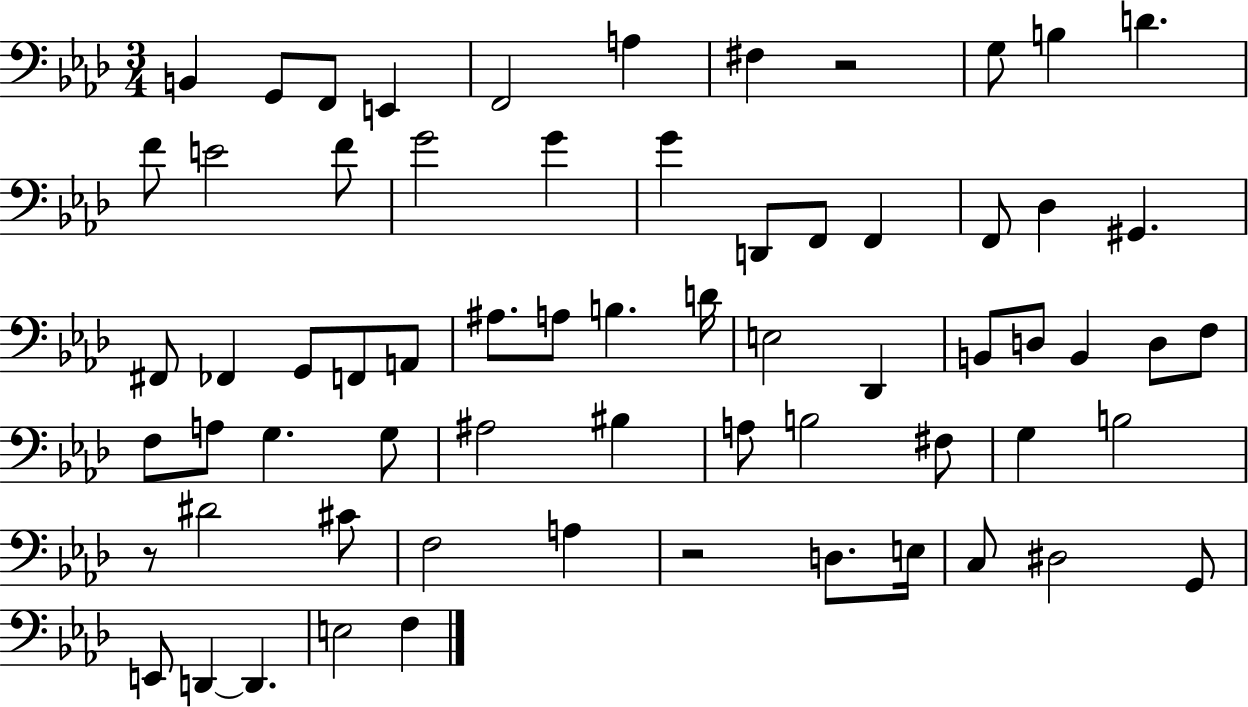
B2/q G2/e F2/e E2/q F2/h A3/q F#3/q R/h G3/e B3/q D4/q. F4/e E4/h F4/e G4/h G4/q G4/q D2/e F2/e F2/q F2/e Db3/q G#2/q. F#2/e Fb2/q G2/e F2/e A2/e A#3/e. A3/e B3/q. D4/s E3/h Db2/q B2/e D3/e B2/q D3/e F3/e F3/e A3/e G3/q. G3/e A#3/h B#3/q A3/e B3/h F#3/e G3/q B3/h R/e D#4/h C#4/e F3/h A3/q R/h D3/e. E3/s C3/e D#3/h G2/e E2/e D2/q D2/q. E3/h F3/q